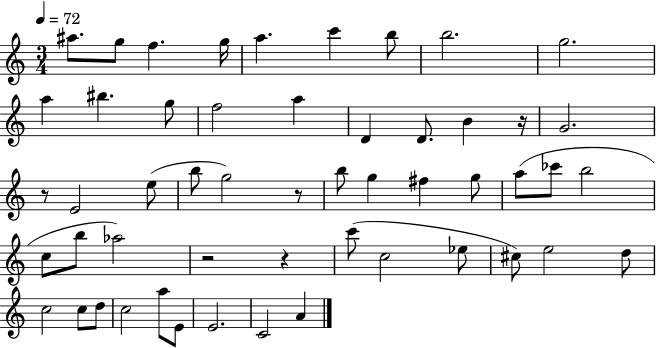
{
  \clef treble
  \numericTimeSignature
  \time 3/4
  \key c \major
  \tempo 4 = 72
  ais''8. g''8 f''4. g''16 | a''4. c'''4 b''8 | b''2. | g''2. | \break a''4 bis''4. g''8 | f''2 a''4 | d'4 d'8. b'4 r16 | g'2. | \break r8 e'2 e''8( | b''8 g''2) r8 | b''8 g''4 fis''4 g''8 | a''8( ces'''8 b''2 | \break c''8 b''8 aes''2) | r2 r4 | c'''8( c''2 ees''8 | cis''8) e''2 d''8 | \break c''2 c''8 d''8 | c''2 a''8 e'8 | e'2. | c'2 a'4 | \break \bar "|."
}